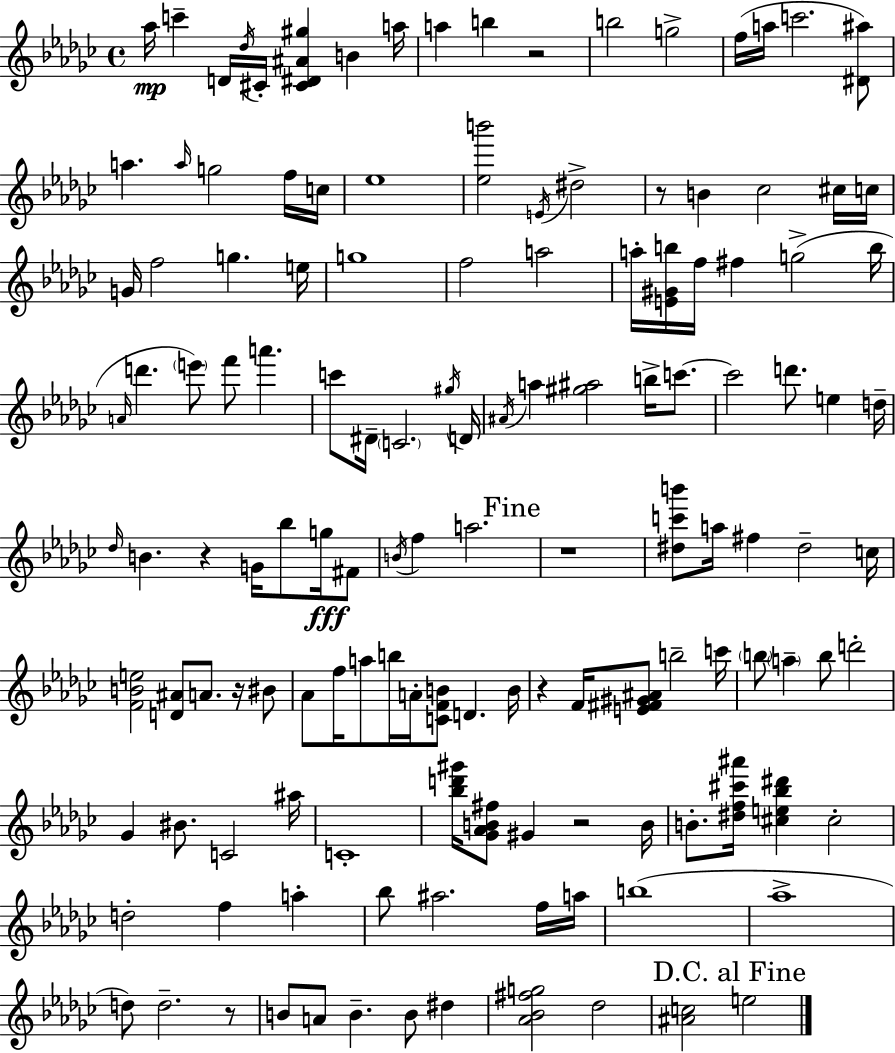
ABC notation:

X:1
T:
M:C
L:1/8
K:Ebm
!mp!a/2 !tenuto!=c'2 =D/2 {/_d/2} .^C/2 [^C^D^A^g]2 =B2 =a/2 | =a2 =b2 z4 | =b4 !accent!=g4 | (f/2 =a/2 =c'6 [^D^a]) |
=a3 {=a/2} =g4 f/2 =c/2 | e8 | [e=b']4 {/=E/2} !accent!^d4 | z =B2 c4 ^c/2 =c/2 |
=G/2 f4 =g3 =e/2 | =g8 | f4 =a4 | .=a/2 [=E^G=b]/2 f/2 ^f2 (!accent!=g4 =b/2 |
{=A/2} =d'3 =e') f' =a'3 | =c' !tenuto!^D/2 =C6 {/^g/2} =D/2 | {/^A/2} =a2 [^g^a]4 !accent!=b/2 =c'3/2- | =c'4 =d'3/2 =e2 !tenuto!=d/2 |
{d/2} =B3 z2 =G/2 _b !fff!=g/2 ^F | {/=B/2} f2 =a6 "^Fine"| z8 | [^d=c'=b'] =a/2 ^f2 !tenuto!^d4 =c/2 |
[F=B=e]4 [=D^A] =A3/2 z/2 ^B | A f/2 =a =b/2 .=A/2 [=CF=B] =D3 =B/2 | z2 F/2 [=E^F^G^A] !tenuto!=b4 =c'/2 | =b !tenuto!=a2 =b .=d'4 |
G2 ^B3/2 =C4 ^a/2 | .=C8 | [b=d'^g']/2 [_GA=B^f] ^G2 z4 =B/2 | .=B3/2 [^df^c'^a']/2 [^c=e_b^d']2 .^c4 |
.=d4 f2 .=a2 | b ^a6 f/2 =a/2 | (=b8 | !accent!a8 |
=d) !tenuto!=d6 z | =B =A !tenuto!=B3 =B ^d2 | [AB^f=g]4 d4 | [^A=c]4 =e4 "^D.C. al Fine"|]